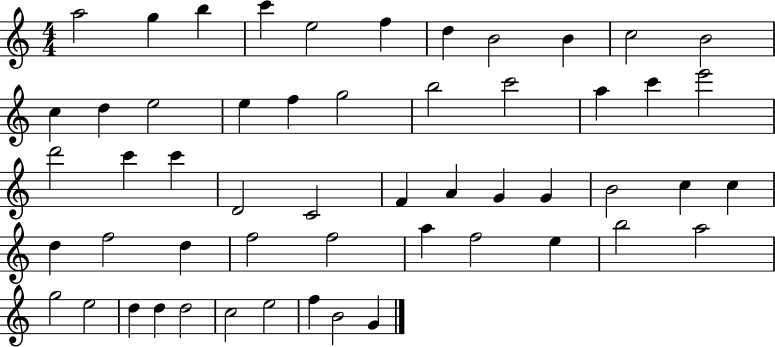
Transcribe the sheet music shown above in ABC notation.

X:1
T:
M:4/4
L:1/8
K:C
a4 g2 b2 | c'2 e4 f2 | d2 B4 B2 | c4 B4 |
c2 d2 e4 | e2 f2 g4 | b4 c'4 | a2 c'2 e'4 |
d'4 c'2 c'2 | D4 C4 | F2 A2 G2 G2 | B4 c2 c2 |
d2 f4 d2 | f4 f4 | a2 f4 e2 | b4 a4 |
g4 e4 | d2 d2 d4 | c4 e4 | f2 B4 G2 |]